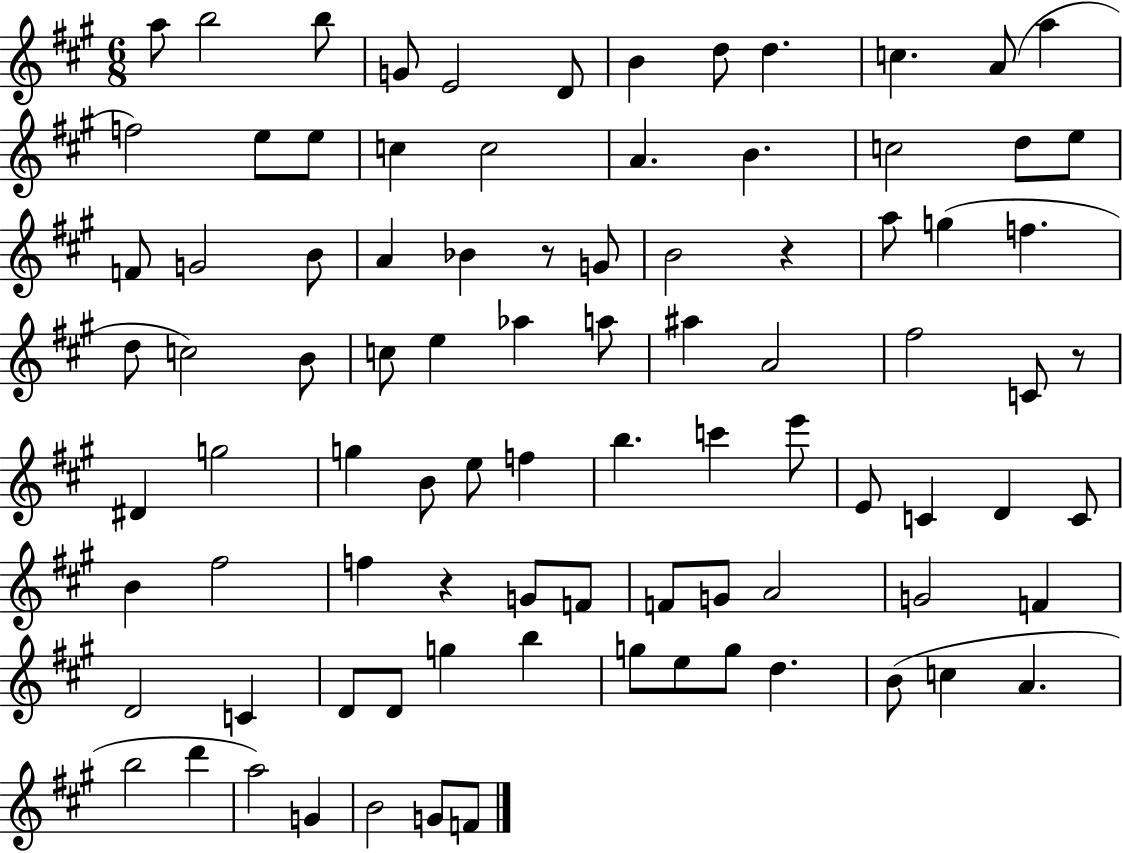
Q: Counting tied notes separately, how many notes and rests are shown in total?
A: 90